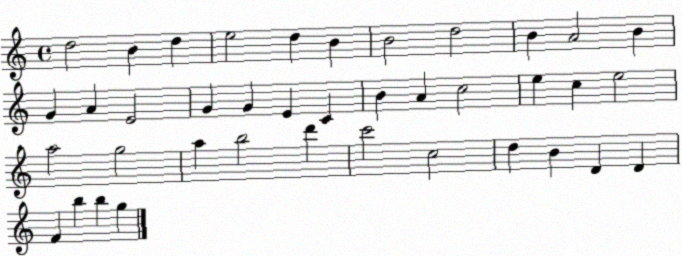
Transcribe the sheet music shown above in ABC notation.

X:1
T:
M:C
L:1/8
K:C
d4 B2 d2 | e4 d2 B2 | B4 d4 | B2 A4 B2 |
G2 A2 E4 | G2 G2 E2 C2 | B2 A2 c4 | e2 c2 e4 |
a4 g4 | a2 b4 d'2 | c'4 c4 | d2 B2 D2 D2 |
F2 b2 b2 g2 |]